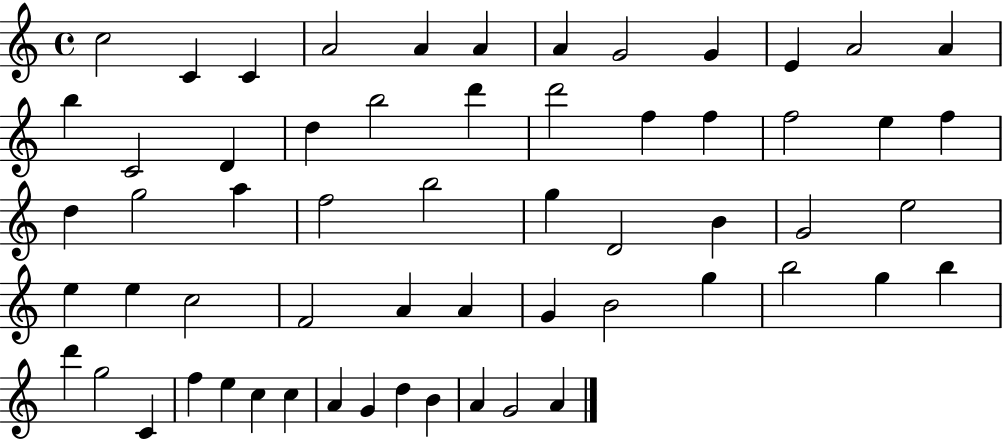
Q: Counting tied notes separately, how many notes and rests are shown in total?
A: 60